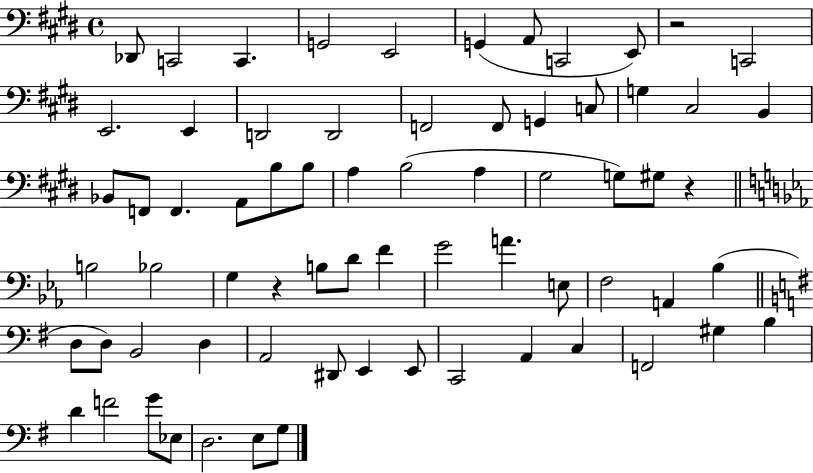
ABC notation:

X:1
T:
M:C
L:1/8
K:E clef=bass
_D,, =C,,4 =C,,3 | =G,,4 E,,4 | (=G,,2 A,, =C,,4 E,,) | z4 =C,,4 |
E,,6 E,,2 | =D,,4 =D,,4 | =F,,4 =F,, =G,,2 =C, | =G,2 C,4 B,,2 |
_B,, =F,, =F,,3 A,, =B, =B, | A,2 (B,4 A,2 | G,4 =G,) ^G, z2 ||
K:Eb clef=bass
=B,4 _B,4 | G,2 z2 =B, D F2 | G4 =A3 =E, | F,4 =A,,2 (B,2 ||
K:G clef=bass
D, D,) B,,4 D,2 | A,,4 ^D,, E,,2 E,, | C,,4 A,,2 C,2 | =F,,4 ^G,2 B,2 |
D2 =F4 G _E, | D,6 E, G, |]